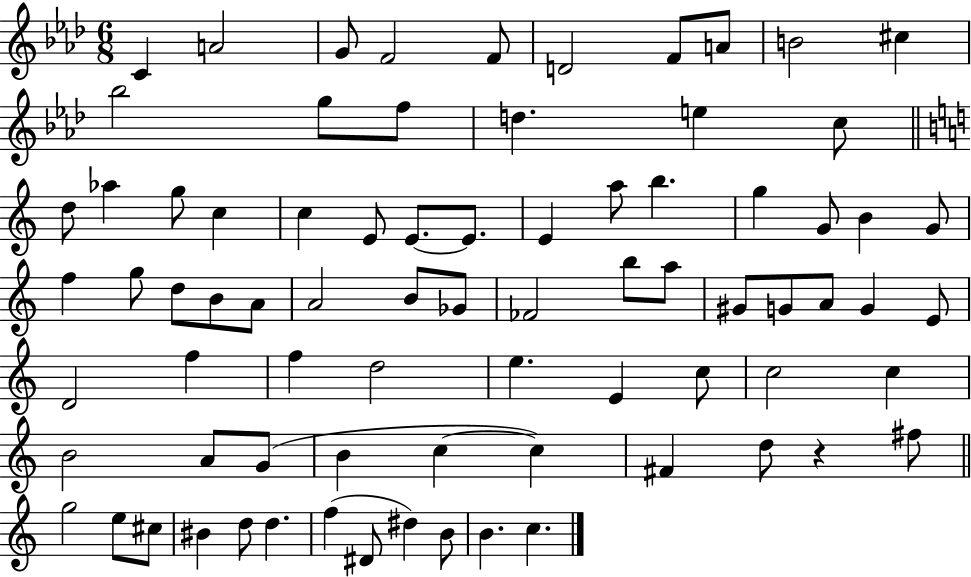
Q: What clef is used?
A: treble